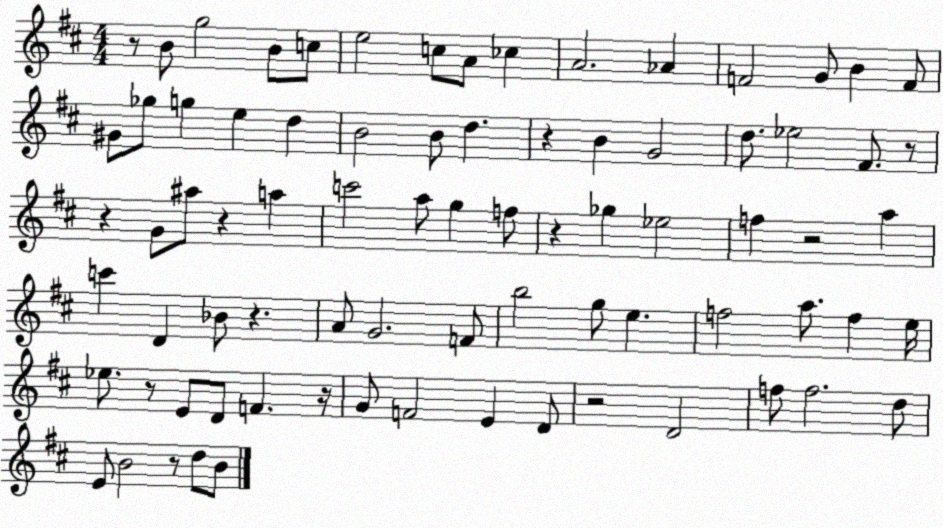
X:1
T:
M:4/4
L:1/8
K:D
z B g4 B =c | e4 =c A _c2 | A6 _A2 | =F4 G B2 =F |
^G _g =g2 e2 d2 | B4 B d3 | z2 B2 G4 | d3/2 _e4 F3/2 z |
z2 G ^a z2 =a2 | =c'4 a g2 =f | z2 _g2 _e4 | =f2 z4 a2 |
=c'2 D2 _B z3 | A G6 =F | b4 g e3 | =f4 a3/2 =f2 e/2 |
_e3/2 z =E D =F3 z/2 | G =F4 E2 D | z4 D4 | =f =f6 d |
E B4 z d B |]